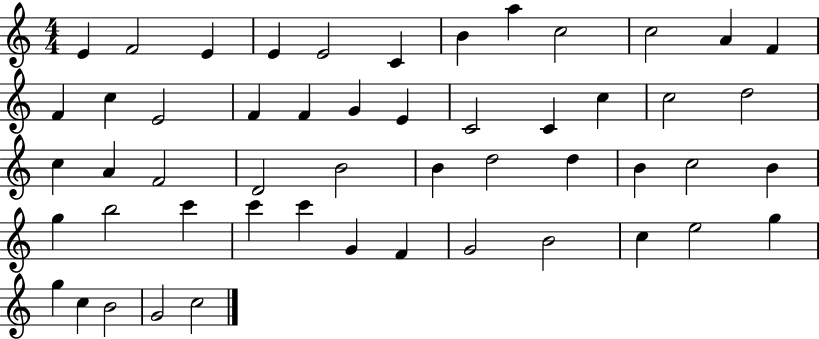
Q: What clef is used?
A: treble